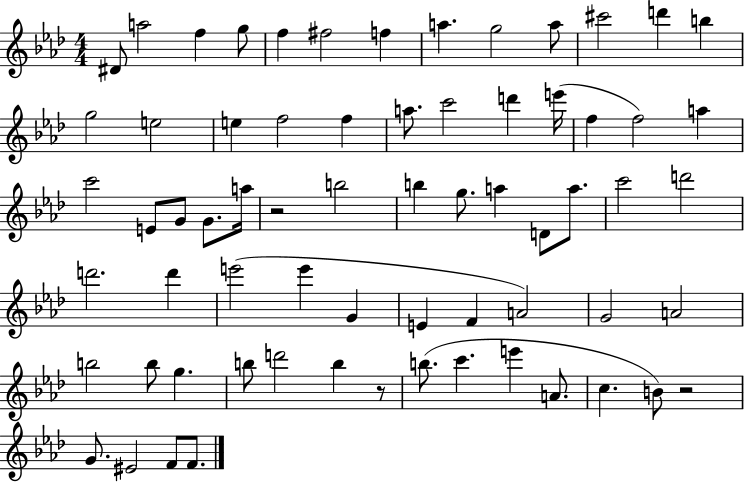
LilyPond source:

{
  \clef treble
  \numericTimeSignature
  \time 4/4
  \key aes \major
  dis'8 a''2 f''4 g''8 | f''4 fis''2 f''4 | a''4. g''2 a''8 | cis'''2 d'''4 b''4 | \break g''2 e''2 | e''4 f''2 f''4 | a''8. c'''2 d'''4 e'''16( | f''4 f''2) a''4 | \break c'''2 e'8 g'8 g'8. a''16 | r2 b''2 | b''4 g''8. a''4 d'8 a''8. | c'''2 d'''2 | \break d'''2. d'''4 | e'''2( e'''4 g'4 | e'4 f'4 a'2) | g'2 a'2 | \break b''2 b''8 g''4. | b''8 d'''2 b''4 r8 | b''8.( c'''4. e'''4 a'8. | c''4. b'8) r2 | \break g'8. eis'2 f'8 f'8. | \bar "|."
}